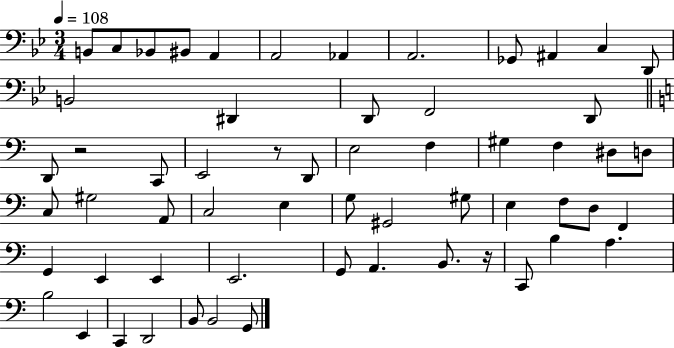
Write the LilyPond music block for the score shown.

{
  \clef bass
  \numericTimeSignature
  \time 3/4
  \key bes \major
  \tempo 4 = 108
  b,8 c8 bes,8 bis,8 a,4 | a,2 aes,4 | a,2. | ges,8 ais,4 c4 d,8 | \break b,2 dis,4 | d,8 f,2 d,8 | \bar "||" \break \key a \minor d,8 r2 c,8 | e,2 r8 d,8 | e2 f4 | gis4 f4 dis8 d8 | \break c8 gis2 a,8 | c2 e4 | g8 gis,2 gis8 | e4 f8 d8 f,4 | \break g,4 e,4 e,4 | e,2. | g,8 a,4. b,8. r16 | c,8 b4 a4. | \break b2 e,4 | c,4 d,2 | b,8 b,2 g,8 | \bar "|."
}